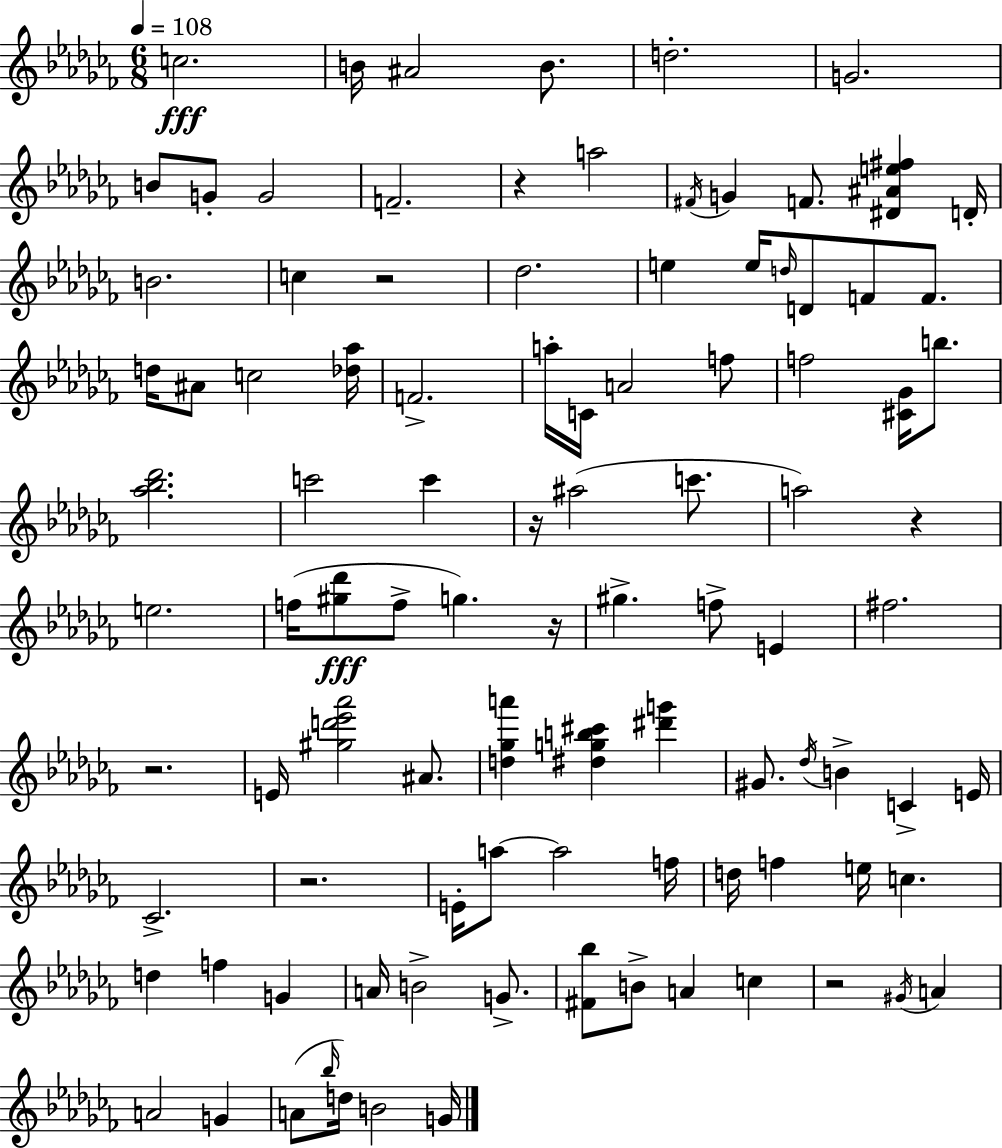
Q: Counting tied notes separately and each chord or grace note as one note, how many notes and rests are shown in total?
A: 99